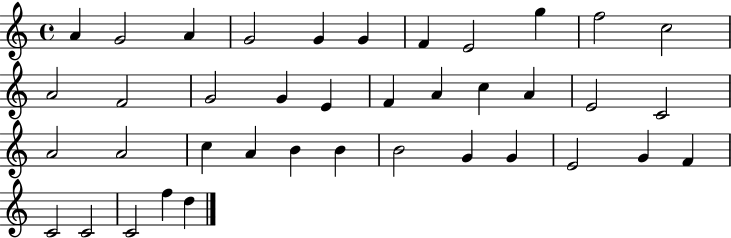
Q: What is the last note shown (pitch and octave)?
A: D5